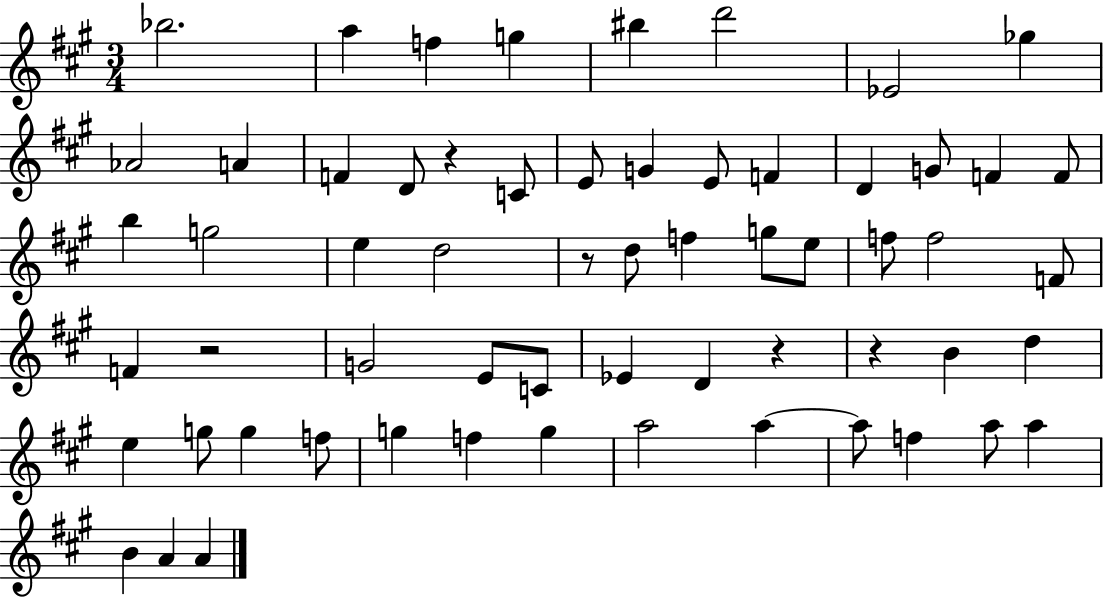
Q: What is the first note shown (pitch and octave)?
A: Bb5